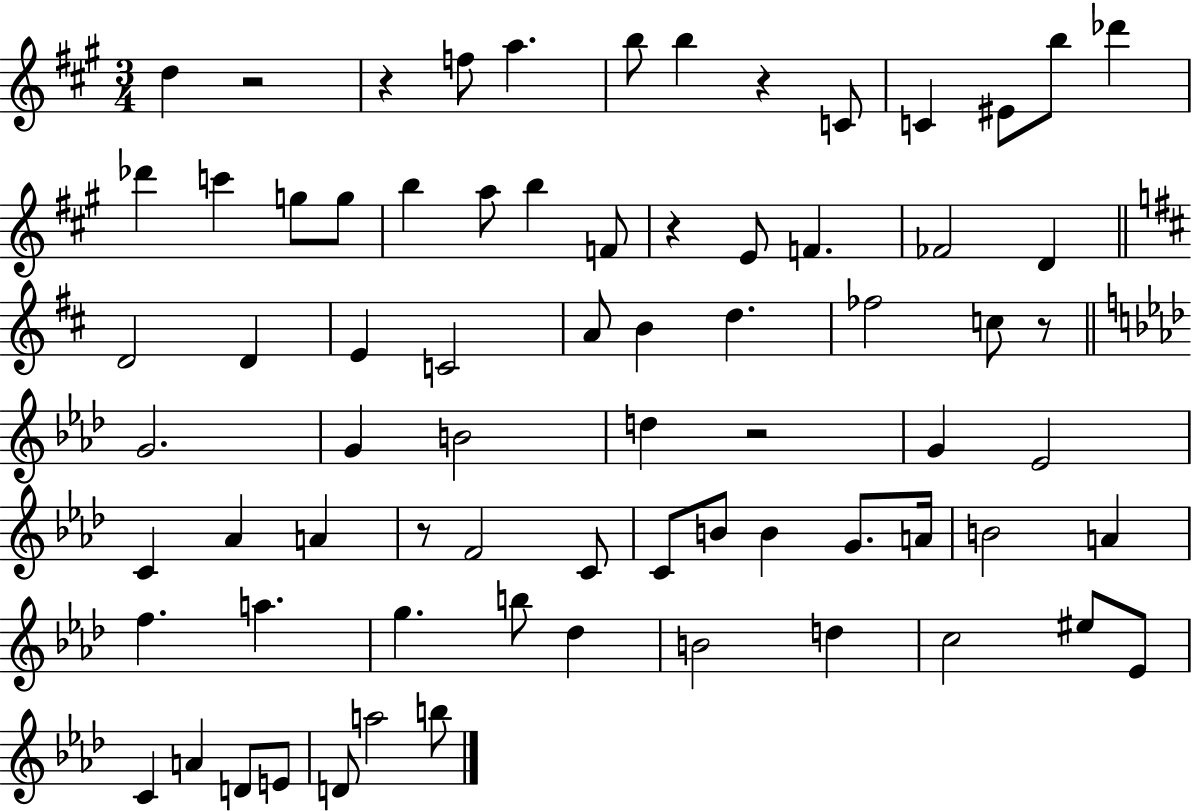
X:1
T:
M:3/4
L:1/8
K:A
d2 z4 | z2 =f a3 | b b2 z2 =C | =C2 ^E b _d'2 |
_d'2 =c'2 =g =g | b2 a b2 =F | z2 E =F3 | _F4 D2 ||
K:D
D4 D2 | E2 =C4 | A B2 d3 | _f4 =c z ||
K:Ab
G6 | G2 =B4 | =d2 z4 | G2 E4 |
C2 A2 =A2 | z F4 C | C =B =B2 G3/2 =A/2 | =B4 =A2 |
f3 =a3 | g3 =b d2 | =B4 =d2 | c4 ^e _E |
C2 =A2 =D =E | =D =a4 =b |]